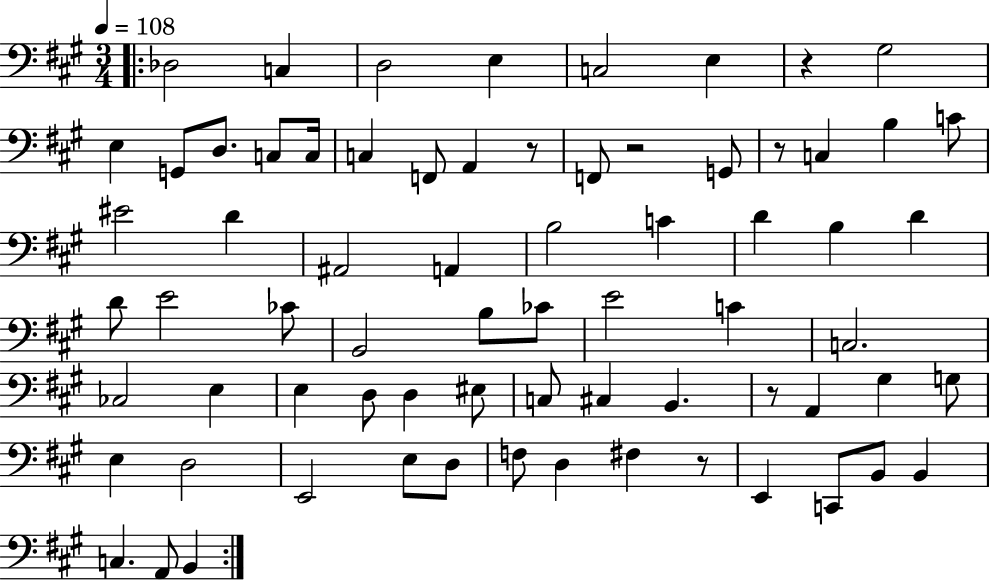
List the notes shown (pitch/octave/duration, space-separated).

Db3/h C3/q D3/h E3/q C3/h E3/q R/q G#3/h E3/q G2/e D3/e. C3/e C3/s C3/q F2/e A2/q R/e F2/e R/h G2/e R/e C3/q B3/q C4/e E#4/h D4/q A#2/h A2/q B3/h C4/q D4/q B3/q D4/q D4/e E4/h Cb4/e B2/h B3/e Cb4/e E4/h C4/q C3/h. Cb3/h E3/q E3/q D3/e D3/q E#3/e C3/e C#3/q B2/q. R/e A2/q G#3/q G3/e E3/q D3/h E2/h E3/e D3/e F3/e D3/q F#3/q R/e E2/q C2/e B2/e B2/q C3/q. A2/e B2/q